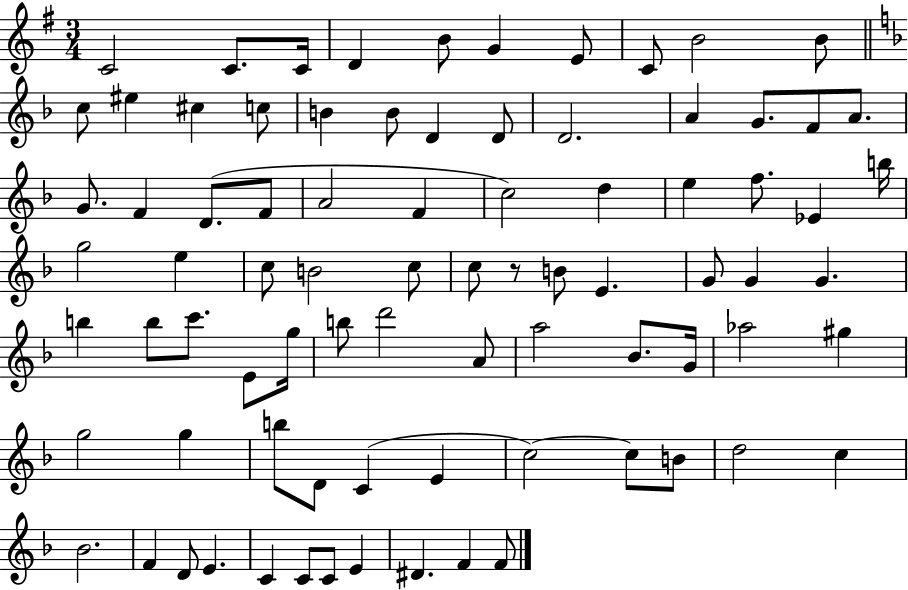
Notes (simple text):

C4/h C4/e. C4/s D4/q B4/e G4/q E4/e C4/e B4/h B4/e C5/e E#5/q C#5/q C5/e B4/q B4/e D4/q D4/e D4/h. A4/q G4/e. F4/e A4/e. G4/e. F4/q D4/e. F4/e A4/h F4/q C5/h D5/q E5/q F5/e. Eb4/q B5/s G5/h E5/q C5/e B4/h C5/e C5/e R/e B4/e E4/q. G4/e G4/q G4/q. B5/q B5/e C6/e. E4/e G5/s B5/e D6/h A4/e A5/h Bb4/e. G4/s Ab5/h G#5/q G5/h G5/q B5/e D4/e C4/q E4/q C5/h C5/e B4/e D5/h C5/q Bb4/h. F4/q D4/e E4/q. C4/q C4/e C4/e E4/q D#4/q. F4/q F4/e